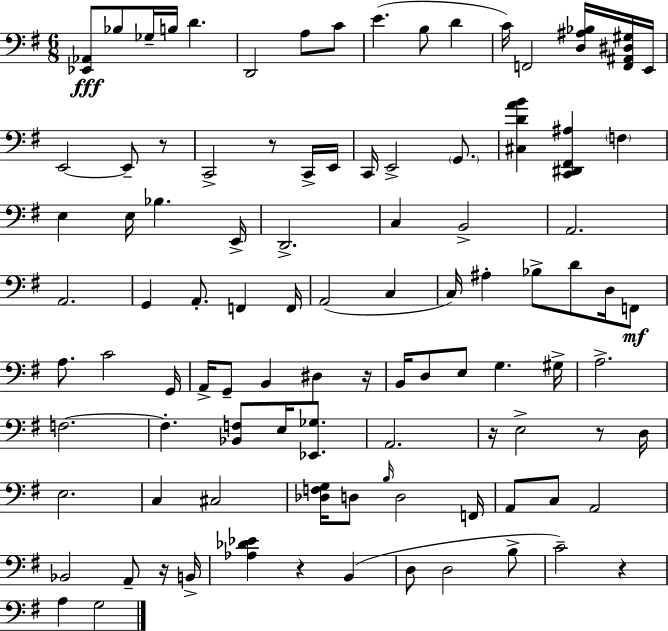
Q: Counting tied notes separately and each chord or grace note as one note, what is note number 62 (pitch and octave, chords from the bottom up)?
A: F3